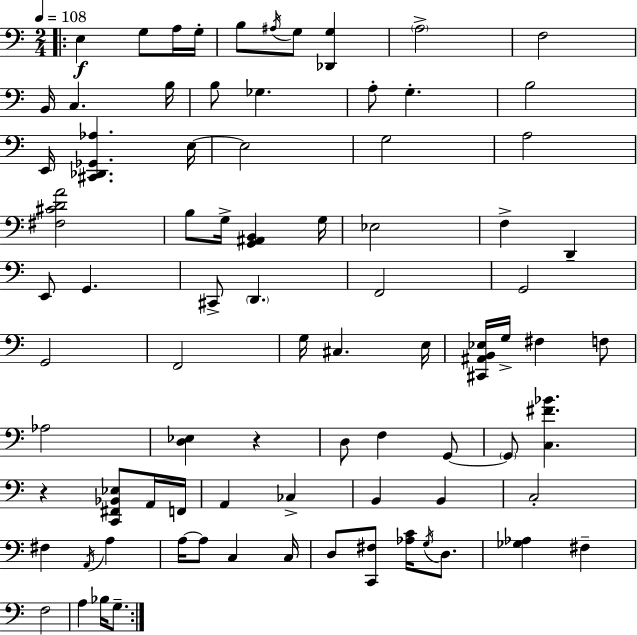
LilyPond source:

{
  \clef bass
  \numericTimeSignature
  \time 2/4
  \key c \major
  \tempo 4 = 108
  \repeat volta 2 { \bar ".|:" e4\f g8 a16 g16-. | b8 \acciaccatura { ais16 } g8 <des, g>4 | \parenthesize a2-> | f2 | \break b,16 c4. b16 | b8 ges4. | a8-. g4.-. | b2 | \break e,16 <cis, des, ges, aes>4. e16~ | e2 | g2 | a2 | \break <fis cis' d' a'>2 | b8 g16-> <g, ais, b,>4 g16 | ees2 | f4-> d,4-- | \break e,8 g,4. | cis,8-> \parenthesize d,4. | f,2 | g,2 | \break g,2 | f,2 | g16 cis4. e16 | <cis, ais, b, ees>16 g16-> fis4 f8 | \break aes2 | <d ees>4 r4 | d8 f4 g,8~ | \parenthesize g,8 <c fis' bes'>4. | \break r4 <c, fis, bes, ees>8 a,16 f,16 | a,4 ces4-> | b,4 b,4 | c2-. | \break fis4 \acciaccatura { a,16 } a4 | a16~ a8 c4 c16 | d8 <c, fis>8 <aes c'>16 \acciaccatura { g16 } d8. | <ges aes>4 fis4-- | \break f2 | a4 bes16 g8.-- | }
}